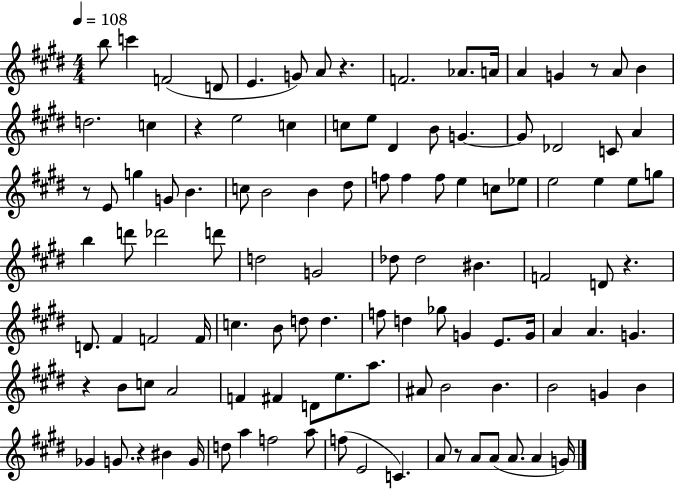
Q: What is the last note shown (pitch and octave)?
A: G4